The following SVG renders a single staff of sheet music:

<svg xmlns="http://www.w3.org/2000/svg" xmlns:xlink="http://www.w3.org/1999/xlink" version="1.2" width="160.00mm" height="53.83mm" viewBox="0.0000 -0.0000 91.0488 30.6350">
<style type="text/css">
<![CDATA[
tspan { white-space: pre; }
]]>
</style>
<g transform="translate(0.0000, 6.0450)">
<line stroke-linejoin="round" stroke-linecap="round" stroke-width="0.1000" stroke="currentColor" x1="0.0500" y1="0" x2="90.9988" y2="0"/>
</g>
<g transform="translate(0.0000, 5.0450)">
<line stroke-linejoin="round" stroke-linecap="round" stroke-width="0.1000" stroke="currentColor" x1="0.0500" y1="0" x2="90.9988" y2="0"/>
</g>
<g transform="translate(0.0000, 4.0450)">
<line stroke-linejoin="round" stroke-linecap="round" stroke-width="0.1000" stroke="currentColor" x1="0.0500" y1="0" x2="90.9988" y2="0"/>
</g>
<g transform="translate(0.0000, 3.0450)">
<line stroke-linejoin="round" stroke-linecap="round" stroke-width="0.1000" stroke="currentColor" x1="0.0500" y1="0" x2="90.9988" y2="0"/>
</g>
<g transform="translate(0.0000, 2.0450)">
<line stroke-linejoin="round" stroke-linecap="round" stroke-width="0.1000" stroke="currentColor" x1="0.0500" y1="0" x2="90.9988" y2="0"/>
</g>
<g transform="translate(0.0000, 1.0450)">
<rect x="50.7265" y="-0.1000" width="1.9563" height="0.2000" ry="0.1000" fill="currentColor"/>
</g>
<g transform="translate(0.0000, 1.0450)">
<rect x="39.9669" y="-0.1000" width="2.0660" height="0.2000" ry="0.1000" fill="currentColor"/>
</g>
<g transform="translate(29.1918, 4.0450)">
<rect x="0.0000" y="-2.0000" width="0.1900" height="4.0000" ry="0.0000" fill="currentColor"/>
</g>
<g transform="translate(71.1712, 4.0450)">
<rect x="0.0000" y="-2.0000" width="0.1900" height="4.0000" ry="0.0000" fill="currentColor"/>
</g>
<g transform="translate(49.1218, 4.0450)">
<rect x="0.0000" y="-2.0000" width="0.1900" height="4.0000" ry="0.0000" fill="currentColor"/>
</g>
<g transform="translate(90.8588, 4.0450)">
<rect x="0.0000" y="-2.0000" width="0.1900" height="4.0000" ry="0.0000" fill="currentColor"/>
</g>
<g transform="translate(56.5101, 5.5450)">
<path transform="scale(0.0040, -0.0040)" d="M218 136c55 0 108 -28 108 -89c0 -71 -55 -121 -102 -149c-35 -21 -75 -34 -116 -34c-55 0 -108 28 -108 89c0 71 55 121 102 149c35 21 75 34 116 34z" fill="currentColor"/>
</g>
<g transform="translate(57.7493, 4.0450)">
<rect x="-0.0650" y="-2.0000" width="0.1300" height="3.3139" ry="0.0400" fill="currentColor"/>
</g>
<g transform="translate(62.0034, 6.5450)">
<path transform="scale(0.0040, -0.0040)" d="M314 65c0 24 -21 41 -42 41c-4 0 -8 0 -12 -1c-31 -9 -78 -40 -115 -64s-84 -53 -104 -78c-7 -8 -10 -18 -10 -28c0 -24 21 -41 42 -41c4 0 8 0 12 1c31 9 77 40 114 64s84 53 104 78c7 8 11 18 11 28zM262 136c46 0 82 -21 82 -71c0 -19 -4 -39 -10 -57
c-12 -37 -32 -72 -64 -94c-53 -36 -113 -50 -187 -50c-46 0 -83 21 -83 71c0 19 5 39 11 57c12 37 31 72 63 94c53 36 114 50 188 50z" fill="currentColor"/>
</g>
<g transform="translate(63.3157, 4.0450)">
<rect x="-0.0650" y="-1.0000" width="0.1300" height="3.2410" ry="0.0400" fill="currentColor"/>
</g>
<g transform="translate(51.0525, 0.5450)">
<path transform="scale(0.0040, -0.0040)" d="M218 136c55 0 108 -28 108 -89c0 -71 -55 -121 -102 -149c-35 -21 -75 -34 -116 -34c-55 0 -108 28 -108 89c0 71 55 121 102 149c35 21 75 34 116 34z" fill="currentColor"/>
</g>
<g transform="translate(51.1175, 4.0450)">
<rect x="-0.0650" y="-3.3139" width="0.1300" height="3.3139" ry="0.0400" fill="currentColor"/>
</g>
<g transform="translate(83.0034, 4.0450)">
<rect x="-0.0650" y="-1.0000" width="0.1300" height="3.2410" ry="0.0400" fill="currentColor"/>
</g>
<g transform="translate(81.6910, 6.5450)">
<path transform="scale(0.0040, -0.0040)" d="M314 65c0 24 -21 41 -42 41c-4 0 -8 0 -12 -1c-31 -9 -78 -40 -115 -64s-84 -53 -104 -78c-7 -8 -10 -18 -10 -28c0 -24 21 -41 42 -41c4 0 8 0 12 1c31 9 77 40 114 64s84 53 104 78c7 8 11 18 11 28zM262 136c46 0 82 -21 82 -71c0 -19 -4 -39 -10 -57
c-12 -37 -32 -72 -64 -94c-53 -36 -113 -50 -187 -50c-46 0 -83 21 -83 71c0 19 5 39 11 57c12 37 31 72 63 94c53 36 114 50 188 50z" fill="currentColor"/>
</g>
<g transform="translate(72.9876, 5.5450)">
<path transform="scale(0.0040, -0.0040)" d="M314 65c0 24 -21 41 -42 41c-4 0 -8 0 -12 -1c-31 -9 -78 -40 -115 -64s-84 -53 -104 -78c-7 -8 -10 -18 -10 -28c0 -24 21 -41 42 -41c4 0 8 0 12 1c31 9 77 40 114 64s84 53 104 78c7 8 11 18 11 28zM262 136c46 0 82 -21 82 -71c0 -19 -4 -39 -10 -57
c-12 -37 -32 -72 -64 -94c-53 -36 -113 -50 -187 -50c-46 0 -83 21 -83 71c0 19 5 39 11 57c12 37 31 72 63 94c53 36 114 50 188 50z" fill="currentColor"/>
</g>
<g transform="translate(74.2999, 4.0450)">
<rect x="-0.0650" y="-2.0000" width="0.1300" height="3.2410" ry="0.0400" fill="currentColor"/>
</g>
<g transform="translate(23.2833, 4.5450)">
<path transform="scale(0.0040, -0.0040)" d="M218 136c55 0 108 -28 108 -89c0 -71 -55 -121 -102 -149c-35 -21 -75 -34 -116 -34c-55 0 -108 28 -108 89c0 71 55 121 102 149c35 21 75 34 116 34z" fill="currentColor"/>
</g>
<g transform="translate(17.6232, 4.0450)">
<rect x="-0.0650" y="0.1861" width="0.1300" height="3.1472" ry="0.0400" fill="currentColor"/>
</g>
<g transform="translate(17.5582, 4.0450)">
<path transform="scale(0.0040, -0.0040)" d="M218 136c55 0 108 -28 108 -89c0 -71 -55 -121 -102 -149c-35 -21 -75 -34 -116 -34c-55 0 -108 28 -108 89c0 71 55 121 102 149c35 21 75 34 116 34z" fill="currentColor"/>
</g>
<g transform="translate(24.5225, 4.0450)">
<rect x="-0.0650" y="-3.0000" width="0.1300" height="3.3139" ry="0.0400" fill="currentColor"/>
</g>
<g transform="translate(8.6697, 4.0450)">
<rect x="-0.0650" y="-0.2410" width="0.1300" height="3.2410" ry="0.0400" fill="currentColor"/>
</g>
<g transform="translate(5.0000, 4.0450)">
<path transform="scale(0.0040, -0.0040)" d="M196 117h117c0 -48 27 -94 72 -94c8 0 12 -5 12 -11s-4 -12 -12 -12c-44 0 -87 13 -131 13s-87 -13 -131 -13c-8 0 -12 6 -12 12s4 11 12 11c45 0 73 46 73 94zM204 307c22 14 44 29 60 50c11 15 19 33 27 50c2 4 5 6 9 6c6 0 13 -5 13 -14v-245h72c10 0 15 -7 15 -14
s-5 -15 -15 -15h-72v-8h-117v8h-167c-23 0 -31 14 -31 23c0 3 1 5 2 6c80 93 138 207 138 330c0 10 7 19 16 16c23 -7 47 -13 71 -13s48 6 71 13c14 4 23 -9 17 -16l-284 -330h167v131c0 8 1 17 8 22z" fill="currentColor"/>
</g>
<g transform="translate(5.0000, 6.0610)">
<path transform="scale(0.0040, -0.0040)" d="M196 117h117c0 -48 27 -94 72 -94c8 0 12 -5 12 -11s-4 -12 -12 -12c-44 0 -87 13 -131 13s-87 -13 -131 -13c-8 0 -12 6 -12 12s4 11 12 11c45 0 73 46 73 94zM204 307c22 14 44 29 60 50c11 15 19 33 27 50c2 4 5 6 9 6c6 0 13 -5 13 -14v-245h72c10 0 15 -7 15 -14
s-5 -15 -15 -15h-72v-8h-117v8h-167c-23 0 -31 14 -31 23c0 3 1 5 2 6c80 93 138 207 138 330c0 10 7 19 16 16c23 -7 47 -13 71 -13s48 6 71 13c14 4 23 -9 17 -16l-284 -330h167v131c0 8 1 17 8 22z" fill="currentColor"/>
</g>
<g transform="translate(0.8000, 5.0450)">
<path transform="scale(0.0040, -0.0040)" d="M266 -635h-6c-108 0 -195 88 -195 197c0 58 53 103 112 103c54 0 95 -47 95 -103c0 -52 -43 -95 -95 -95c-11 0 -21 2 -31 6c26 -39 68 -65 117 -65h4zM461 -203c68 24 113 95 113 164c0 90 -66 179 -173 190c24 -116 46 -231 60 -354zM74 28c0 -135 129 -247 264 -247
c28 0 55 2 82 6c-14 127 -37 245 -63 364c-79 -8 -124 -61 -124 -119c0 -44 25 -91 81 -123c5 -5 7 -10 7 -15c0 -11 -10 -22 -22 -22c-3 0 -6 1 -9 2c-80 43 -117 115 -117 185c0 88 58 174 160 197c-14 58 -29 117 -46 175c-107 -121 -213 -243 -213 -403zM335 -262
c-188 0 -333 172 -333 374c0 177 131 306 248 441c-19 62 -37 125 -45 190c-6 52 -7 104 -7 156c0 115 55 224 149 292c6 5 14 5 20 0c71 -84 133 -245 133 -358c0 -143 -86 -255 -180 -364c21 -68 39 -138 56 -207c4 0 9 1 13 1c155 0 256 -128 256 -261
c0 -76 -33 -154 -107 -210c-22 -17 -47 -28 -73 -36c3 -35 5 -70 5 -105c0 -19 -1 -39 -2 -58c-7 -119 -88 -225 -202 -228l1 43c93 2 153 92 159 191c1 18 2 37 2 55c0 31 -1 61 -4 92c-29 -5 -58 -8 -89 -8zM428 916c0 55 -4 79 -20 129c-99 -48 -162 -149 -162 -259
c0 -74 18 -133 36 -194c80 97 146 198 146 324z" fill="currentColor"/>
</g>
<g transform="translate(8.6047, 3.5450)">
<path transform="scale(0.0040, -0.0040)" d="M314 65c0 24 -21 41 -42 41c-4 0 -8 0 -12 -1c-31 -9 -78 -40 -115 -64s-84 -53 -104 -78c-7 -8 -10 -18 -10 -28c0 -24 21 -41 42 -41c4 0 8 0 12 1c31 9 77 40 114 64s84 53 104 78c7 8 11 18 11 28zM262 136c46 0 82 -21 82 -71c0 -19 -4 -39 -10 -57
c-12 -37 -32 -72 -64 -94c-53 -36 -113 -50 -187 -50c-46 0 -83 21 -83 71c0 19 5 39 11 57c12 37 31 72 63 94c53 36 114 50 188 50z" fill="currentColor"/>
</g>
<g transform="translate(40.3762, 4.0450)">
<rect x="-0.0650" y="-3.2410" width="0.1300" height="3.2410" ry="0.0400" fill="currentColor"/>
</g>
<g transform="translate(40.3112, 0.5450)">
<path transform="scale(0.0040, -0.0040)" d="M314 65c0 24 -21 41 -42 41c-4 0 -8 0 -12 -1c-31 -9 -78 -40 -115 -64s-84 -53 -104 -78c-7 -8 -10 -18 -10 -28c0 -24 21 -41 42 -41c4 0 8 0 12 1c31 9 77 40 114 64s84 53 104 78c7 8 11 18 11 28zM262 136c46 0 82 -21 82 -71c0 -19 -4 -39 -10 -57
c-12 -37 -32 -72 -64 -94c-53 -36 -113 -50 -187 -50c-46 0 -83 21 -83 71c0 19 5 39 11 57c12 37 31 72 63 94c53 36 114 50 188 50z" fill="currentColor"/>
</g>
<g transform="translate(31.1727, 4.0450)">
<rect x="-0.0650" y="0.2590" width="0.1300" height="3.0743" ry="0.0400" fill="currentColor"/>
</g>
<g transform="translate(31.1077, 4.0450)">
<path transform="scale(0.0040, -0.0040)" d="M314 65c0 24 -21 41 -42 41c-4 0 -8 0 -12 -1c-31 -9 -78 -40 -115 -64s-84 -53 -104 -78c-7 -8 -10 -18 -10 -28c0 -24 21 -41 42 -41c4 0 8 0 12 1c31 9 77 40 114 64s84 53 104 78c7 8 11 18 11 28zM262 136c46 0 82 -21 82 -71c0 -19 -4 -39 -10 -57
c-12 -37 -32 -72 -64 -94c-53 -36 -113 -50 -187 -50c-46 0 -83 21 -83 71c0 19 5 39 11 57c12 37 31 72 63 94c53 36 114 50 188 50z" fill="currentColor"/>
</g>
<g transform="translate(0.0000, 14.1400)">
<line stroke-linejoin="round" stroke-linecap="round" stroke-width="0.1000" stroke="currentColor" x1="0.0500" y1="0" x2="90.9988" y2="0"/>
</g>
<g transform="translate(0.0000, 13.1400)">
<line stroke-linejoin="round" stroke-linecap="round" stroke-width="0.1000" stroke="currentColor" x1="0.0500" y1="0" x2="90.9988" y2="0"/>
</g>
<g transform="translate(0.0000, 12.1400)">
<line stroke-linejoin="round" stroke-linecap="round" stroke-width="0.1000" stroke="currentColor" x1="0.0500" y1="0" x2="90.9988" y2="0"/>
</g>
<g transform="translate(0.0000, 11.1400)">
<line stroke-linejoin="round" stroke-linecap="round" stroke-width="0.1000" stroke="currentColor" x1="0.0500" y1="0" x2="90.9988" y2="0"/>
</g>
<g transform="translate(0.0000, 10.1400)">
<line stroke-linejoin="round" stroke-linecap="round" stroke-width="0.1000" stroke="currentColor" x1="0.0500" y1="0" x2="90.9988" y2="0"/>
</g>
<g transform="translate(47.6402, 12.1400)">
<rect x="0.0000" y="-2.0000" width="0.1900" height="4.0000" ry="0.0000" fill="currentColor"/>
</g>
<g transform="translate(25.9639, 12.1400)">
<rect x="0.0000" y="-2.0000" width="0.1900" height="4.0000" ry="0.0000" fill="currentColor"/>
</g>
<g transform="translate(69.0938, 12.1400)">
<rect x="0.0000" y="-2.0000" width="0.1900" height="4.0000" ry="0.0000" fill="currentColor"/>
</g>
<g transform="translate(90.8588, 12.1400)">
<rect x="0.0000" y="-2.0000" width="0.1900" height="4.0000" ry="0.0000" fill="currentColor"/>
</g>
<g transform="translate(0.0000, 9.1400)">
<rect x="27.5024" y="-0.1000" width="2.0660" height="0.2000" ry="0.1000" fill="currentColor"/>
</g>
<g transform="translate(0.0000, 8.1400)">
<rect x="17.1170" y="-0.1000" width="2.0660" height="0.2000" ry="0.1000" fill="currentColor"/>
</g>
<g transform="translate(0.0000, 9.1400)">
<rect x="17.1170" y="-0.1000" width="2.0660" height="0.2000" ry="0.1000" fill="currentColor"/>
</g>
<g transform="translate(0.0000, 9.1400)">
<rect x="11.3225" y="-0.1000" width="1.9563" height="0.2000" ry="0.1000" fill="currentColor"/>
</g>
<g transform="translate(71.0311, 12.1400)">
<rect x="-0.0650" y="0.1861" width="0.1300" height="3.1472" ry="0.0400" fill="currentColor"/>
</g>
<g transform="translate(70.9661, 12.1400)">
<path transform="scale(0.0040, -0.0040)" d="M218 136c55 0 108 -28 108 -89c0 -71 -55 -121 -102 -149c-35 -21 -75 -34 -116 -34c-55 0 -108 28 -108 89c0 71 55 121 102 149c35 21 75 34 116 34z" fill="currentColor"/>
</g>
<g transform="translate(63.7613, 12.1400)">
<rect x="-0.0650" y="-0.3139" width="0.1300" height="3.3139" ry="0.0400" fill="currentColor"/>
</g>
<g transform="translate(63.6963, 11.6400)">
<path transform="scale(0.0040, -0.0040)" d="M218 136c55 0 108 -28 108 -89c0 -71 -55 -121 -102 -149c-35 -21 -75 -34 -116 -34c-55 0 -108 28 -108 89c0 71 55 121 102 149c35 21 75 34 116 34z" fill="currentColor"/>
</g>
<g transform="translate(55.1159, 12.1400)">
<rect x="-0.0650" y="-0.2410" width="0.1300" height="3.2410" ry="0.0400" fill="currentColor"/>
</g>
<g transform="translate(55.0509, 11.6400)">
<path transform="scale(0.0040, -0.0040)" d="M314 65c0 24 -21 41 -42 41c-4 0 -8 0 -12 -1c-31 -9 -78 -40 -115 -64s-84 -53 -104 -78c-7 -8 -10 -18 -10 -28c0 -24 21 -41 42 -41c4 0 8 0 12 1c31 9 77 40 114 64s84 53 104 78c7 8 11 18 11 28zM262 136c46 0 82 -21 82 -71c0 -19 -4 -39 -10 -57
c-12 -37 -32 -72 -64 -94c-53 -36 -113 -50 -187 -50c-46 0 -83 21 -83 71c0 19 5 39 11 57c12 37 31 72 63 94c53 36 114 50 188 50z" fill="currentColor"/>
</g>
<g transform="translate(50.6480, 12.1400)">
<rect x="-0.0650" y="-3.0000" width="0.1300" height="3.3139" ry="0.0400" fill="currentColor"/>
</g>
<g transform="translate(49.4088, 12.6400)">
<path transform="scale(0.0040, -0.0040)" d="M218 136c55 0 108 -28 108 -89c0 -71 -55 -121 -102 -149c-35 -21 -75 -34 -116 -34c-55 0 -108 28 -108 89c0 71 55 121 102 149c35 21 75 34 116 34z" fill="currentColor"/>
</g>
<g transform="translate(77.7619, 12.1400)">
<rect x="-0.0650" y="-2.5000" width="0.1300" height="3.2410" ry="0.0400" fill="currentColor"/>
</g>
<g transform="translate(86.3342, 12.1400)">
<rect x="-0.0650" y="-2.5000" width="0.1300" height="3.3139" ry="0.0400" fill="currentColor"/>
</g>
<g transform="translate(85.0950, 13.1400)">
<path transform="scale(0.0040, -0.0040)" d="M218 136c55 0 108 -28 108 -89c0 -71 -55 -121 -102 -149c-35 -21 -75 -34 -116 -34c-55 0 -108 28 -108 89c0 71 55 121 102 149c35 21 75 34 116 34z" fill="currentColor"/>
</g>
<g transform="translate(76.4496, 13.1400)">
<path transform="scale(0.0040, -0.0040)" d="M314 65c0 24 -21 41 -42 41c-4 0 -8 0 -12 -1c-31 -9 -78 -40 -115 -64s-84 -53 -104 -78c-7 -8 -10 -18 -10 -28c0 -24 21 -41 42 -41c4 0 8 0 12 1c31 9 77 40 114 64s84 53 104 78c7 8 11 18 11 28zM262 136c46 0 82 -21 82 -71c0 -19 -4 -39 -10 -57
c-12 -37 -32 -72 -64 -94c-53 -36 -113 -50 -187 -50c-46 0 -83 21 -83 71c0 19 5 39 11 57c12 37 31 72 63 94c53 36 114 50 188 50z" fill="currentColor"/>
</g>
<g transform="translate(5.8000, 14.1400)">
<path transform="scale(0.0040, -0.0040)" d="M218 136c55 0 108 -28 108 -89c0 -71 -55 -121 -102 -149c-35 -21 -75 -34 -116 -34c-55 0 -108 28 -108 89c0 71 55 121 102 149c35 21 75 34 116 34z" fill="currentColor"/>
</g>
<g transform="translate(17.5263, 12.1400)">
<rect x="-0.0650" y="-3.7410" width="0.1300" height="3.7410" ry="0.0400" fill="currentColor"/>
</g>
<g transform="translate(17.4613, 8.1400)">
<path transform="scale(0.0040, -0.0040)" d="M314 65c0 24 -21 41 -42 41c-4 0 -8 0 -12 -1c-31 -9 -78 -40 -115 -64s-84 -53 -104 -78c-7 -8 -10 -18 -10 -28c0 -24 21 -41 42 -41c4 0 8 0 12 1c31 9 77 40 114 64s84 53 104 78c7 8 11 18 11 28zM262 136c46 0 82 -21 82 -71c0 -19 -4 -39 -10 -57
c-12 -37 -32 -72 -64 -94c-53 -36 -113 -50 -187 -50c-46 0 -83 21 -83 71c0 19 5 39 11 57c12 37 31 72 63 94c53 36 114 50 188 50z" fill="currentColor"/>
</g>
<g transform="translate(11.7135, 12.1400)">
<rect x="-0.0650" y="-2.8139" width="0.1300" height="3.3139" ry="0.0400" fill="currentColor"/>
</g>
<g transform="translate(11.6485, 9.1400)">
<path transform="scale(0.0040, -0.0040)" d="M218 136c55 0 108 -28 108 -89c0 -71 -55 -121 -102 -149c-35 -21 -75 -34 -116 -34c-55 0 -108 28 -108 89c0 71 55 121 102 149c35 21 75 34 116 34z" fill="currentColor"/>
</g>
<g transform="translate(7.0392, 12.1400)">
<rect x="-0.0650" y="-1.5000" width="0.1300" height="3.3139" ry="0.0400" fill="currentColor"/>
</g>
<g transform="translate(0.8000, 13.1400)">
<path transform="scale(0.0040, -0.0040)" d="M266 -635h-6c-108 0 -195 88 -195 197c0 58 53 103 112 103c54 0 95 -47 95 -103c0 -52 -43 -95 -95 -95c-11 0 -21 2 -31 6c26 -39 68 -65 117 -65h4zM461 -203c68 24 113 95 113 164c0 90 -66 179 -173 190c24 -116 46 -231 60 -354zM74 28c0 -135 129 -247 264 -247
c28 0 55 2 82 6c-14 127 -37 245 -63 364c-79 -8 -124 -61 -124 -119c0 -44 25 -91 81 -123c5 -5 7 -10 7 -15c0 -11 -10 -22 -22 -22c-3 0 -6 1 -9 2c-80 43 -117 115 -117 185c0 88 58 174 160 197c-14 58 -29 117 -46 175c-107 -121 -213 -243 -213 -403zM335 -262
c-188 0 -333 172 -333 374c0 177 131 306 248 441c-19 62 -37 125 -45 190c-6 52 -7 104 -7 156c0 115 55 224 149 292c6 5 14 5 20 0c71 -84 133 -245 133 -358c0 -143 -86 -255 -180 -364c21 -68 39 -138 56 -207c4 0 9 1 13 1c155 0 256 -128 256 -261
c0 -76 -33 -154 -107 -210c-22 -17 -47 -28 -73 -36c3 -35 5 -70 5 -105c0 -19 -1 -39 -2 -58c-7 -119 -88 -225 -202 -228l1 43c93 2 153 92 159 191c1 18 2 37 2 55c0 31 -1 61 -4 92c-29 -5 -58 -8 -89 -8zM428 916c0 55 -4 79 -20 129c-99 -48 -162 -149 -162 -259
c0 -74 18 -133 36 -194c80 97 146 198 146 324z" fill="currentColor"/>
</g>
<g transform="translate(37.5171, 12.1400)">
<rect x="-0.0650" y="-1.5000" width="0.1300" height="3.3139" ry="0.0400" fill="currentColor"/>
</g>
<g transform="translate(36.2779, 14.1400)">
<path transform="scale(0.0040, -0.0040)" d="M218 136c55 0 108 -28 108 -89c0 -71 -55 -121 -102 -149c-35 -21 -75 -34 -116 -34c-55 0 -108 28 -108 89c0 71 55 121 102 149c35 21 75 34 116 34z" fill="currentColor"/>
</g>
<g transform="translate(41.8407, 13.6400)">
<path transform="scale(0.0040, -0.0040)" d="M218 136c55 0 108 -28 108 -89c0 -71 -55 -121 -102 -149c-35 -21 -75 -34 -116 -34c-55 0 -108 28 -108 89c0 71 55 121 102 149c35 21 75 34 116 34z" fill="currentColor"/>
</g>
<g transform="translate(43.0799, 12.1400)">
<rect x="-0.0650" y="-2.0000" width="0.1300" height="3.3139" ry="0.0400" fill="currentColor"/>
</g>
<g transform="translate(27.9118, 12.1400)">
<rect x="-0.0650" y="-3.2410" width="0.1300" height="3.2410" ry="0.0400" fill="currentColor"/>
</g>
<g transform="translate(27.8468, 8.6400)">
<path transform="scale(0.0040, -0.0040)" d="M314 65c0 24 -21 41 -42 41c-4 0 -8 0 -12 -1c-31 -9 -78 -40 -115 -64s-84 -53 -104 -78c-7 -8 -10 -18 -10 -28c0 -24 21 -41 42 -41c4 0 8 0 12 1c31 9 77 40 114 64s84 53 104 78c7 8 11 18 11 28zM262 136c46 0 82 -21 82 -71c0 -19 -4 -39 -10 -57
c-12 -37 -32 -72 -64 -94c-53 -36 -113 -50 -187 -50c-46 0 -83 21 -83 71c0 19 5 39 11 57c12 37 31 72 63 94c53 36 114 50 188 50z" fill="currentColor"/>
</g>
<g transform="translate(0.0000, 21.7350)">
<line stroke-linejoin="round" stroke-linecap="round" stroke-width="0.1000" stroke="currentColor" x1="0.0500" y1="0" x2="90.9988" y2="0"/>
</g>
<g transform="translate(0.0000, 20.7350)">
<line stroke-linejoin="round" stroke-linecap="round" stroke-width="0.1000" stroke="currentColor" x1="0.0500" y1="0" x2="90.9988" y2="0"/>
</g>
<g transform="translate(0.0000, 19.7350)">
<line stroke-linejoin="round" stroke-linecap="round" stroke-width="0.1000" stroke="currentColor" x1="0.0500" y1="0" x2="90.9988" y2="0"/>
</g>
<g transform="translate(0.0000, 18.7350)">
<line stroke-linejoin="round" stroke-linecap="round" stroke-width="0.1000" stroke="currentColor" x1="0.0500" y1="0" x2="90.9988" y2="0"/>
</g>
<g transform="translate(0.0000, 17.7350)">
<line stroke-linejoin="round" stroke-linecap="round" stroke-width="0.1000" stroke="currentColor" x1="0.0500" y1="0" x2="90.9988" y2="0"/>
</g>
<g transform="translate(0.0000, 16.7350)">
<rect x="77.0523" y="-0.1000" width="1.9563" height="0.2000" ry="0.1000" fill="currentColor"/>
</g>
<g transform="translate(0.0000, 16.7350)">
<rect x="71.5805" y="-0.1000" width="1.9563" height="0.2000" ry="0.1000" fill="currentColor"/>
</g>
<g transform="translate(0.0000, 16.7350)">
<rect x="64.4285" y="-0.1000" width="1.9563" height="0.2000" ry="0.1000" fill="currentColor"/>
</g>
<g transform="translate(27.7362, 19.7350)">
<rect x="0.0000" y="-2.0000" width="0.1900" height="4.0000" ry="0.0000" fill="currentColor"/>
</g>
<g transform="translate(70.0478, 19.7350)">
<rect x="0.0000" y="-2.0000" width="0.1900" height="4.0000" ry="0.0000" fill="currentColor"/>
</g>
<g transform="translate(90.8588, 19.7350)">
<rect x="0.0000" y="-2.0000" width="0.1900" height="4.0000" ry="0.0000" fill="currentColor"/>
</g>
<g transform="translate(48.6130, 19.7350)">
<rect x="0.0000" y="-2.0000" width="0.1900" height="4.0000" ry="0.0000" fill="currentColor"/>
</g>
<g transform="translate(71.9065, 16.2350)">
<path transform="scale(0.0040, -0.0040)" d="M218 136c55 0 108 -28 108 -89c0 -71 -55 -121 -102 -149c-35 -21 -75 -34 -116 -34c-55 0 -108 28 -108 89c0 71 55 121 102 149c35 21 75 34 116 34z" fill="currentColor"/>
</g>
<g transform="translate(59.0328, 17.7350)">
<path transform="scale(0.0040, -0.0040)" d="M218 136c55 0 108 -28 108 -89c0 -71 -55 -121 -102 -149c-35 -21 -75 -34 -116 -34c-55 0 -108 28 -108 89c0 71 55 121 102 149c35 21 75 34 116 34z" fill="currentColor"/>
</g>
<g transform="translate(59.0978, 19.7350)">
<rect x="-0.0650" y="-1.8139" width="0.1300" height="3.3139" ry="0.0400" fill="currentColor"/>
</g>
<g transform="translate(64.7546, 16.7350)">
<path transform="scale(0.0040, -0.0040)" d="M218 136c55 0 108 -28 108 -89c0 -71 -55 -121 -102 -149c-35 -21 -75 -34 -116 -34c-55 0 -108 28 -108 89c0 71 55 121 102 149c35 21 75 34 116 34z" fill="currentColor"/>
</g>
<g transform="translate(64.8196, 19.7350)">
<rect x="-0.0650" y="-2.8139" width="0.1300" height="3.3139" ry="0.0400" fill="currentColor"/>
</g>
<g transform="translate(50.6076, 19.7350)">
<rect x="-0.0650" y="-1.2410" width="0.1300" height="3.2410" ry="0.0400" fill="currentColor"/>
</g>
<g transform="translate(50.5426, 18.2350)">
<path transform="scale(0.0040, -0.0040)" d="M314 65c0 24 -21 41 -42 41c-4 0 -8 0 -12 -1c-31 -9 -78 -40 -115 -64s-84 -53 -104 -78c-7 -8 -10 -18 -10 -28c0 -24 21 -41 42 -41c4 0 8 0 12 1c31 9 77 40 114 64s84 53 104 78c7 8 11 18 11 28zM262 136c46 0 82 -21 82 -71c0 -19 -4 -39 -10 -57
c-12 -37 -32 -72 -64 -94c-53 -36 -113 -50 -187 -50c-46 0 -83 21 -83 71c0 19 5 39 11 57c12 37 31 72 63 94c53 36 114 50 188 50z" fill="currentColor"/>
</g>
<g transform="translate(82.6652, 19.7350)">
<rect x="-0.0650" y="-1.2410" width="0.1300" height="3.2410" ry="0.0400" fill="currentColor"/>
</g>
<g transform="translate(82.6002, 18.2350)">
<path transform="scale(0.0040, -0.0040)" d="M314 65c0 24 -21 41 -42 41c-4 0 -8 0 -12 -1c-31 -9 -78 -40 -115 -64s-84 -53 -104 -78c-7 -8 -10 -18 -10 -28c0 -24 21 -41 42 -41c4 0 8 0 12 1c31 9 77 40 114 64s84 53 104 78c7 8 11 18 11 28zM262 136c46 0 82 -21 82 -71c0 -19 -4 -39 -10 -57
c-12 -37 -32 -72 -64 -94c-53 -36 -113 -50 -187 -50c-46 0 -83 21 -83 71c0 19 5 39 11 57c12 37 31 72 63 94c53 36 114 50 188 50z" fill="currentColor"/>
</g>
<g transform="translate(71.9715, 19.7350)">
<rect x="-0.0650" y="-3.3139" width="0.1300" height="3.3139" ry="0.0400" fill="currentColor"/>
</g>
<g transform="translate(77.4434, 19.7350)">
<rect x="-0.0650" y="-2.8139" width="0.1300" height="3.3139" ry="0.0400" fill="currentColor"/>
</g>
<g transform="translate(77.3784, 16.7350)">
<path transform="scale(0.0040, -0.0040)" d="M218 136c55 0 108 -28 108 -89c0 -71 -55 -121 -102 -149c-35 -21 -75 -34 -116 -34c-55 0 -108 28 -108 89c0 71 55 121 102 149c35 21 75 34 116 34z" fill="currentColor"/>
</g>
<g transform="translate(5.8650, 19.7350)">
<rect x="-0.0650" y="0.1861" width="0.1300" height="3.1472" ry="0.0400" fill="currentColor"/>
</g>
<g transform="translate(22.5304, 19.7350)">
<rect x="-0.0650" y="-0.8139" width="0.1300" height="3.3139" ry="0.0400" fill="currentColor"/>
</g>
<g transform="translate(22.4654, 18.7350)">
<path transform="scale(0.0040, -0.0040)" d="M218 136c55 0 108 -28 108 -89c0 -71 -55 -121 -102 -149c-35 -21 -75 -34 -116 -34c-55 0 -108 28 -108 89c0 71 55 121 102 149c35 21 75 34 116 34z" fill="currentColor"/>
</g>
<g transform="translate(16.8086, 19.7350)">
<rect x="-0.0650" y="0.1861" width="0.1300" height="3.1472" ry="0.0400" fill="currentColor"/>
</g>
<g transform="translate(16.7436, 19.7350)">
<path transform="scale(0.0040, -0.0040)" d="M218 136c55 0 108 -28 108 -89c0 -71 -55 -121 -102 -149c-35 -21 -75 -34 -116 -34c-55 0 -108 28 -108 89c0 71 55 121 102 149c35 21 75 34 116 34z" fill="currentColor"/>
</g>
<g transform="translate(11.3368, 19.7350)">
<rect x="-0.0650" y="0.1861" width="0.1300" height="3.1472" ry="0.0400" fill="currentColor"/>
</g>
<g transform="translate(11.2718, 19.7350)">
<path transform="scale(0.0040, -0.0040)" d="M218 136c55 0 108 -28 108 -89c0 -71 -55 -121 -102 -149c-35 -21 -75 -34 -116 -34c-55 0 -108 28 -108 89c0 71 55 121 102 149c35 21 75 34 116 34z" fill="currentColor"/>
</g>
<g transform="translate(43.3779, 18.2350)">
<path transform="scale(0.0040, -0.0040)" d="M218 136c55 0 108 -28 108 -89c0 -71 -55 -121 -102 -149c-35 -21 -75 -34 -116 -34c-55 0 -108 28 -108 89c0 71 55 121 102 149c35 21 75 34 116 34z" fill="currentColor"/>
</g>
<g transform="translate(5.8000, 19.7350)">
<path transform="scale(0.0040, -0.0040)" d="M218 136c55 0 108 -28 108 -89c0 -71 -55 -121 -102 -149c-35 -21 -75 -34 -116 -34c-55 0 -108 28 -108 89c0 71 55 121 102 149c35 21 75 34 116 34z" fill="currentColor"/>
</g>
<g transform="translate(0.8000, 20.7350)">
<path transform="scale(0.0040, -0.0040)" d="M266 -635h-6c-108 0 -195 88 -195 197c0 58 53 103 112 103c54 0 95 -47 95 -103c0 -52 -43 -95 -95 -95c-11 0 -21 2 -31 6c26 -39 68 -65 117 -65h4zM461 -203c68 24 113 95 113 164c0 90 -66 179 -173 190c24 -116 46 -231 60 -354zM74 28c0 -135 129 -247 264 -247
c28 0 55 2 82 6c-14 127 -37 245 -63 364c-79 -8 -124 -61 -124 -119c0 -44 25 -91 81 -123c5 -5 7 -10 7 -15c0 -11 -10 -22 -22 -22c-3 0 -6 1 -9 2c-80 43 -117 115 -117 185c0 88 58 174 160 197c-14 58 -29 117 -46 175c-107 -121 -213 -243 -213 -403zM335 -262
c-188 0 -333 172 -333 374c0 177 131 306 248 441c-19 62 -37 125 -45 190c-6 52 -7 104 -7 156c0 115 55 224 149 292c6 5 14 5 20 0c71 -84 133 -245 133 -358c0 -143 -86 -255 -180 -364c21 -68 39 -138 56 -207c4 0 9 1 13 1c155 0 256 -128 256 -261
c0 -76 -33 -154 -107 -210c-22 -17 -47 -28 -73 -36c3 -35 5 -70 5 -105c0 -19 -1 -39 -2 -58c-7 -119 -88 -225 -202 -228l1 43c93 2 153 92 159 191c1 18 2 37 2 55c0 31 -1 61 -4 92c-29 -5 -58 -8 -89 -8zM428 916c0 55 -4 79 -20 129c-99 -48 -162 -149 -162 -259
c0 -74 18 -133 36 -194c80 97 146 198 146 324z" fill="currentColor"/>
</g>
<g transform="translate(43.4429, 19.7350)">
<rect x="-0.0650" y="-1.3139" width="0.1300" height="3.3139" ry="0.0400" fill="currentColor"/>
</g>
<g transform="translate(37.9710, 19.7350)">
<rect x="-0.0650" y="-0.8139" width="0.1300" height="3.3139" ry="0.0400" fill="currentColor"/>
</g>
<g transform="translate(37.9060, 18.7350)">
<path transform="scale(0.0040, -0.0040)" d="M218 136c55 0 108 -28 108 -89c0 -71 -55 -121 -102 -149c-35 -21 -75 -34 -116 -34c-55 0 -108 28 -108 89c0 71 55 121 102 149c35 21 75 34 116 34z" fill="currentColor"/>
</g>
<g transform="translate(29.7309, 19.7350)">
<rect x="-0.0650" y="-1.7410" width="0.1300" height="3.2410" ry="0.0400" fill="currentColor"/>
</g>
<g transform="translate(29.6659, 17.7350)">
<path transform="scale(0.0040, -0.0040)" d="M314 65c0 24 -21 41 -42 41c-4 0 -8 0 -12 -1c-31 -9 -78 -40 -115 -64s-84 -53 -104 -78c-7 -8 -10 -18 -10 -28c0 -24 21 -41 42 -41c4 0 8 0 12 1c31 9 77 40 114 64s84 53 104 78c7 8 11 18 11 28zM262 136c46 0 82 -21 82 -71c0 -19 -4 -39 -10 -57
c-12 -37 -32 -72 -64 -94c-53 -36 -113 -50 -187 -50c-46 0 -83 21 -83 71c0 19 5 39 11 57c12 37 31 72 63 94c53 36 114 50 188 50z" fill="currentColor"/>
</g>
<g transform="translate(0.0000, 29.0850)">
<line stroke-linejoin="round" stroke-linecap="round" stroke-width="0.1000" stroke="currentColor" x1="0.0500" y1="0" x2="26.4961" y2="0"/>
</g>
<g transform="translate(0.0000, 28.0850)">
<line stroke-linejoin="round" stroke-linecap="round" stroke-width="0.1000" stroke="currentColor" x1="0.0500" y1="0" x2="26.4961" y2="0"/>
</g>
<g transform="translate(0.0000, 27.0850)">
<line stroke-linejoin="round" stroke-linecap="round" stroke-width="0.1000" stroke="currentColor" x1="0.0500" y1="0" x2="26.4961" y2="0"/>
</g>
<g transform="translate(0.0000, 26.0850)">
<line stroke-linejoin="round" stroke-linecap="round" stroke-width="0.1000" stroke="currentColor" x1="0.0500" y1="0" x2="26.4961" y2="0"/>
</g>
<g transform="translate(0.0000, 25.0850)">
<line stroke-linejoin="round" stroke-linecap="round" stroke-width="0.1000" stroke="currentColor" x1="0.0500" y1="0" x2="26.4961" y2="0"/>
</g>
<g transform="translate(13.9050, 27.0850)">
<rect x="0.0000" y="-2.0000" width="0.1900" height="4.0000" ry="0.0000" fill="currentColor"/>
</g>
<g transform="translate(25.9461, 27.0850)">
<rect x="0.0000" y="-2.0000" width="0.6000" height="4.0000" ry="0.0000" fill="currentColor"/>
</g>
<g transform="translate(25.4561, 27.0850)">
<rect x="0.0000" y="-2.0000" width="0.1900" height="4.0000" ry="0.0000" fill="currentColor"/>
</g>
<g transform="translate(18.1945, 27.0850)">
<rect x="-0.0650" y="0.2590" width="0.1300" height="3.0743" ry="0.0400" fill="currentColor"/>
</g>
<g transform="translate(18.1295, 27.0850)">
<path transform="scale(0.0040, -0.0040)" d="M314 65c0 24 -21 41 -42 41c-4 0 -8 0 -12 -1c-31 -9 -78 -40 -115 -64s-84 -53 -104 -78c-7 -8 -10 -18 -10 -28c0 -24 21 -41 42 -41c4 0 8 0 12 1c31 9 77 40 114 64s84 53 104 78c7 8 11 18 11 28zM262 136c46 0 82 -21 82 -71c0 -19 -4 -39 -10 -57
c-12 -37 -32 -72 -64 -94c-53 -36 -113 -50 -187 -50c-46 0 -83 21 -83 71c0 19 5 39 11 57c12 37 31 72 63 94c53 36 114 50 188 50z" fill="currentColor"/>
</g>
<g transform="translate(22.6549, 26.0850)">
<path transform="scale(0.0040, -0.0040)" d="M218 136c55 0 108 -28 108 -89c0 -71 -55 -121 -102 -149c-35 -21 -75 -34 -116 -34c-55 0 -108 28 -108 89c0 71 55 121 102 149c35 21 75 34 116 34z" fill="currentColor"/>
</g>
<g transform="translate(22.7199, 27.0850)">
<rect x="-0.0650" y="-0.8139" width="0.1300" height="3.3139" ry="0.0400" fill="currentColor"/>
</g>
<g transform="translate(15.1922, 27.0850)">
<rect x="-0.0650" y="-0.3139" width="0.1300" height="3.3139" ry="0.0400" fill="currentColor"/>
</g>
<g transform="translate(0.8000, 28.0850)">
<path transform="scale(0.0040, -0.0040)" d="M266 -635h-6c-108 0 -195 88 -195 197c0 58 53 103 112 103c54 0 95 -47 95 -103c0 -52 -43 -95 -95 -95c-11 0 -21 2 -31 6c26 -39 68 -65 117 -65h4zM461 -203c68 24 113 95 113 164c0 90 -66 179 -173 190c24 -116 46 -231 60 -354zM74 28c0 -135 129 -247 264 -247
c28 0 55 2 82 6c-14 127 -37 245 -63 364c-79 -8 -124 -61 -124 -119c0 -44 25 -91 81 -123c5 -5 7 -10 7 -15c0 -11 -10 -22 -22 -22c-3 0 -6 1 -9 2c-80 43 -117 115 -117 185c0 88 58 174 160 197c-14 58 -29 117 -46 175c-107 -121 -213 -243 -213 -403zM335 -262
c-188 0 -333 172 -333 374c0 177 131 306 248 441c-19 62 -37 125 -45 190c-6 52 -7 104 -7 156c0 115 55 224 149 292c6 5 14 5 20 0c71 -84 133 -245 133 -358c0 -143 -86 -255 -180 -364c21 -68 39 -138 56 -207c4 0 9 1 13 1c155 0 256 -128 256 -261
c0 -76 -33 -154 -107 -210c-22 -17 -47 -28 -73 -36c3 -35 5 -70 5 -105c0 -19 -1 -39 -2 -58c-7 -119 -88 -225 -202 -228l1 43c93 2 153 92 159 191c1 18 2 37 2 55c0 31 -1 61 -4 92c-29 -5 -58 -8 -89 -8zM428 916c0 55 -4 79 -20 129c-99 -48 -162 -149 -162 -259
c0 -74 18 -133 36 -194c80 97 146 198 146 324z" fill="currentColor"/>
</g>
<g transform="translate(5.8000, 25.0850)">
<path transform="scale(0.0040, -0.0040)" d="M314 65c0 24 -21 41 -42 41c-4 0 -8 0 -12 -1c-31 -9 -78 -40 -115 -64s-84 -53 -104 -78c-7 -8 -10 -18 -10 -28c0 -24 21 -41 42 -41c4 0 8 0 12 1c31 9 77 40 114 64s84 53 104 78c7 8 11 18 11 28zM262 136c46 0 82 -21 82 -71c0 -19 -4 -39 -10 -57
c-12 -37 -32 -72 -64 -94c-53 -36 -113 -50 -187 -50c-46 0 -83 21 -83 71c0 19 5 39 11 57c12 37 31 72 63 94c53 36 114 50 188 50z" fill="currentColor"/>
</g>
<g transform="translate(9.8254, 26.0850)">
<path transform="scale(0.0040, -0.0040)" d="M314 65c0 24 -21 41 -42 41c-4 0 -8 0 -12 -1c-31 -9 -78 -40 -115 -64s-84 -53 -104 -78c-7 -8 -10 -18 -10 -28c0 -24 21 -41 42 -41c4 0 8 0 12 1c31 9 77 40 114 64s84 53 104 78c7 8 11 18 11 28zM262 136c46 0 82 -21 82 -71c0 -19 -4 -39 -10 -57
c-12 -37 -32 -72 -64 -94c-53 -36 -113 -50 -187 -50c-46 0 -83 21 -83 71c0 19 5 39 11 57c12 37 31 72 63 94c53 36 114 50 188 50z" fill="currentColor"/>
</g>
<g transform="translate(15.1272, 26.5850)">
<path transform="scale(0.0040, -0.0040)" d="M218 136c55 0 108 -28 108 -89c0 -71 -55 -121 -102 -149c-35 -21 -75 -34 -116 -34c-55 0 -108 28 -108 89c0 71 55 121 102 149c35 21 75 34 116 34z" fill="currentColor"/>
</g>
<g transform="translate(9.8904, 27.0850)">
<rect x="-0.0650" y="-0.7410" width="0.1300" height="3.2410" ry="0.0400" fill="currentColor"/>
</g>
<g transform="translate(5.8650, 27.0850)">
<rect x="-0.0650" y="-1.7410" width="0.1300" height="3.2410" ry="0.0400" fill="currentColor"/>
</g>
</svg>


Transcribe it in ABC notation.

X:1
T:
M:4/4
L:1/8
K:C
c4 B2 A2 | B4 b4 | b2 F2 D4 | F4 D4 |
E2 a2 c'4 | b4 E2 F2 | A2 c4 c2 | B2 G4 G2 |
B2 B2 B2 d2 | f4 d2 e2 | e4 f2 a2 | b2 a2 e4 |
f4 d4 | c2 B4 d2 |]